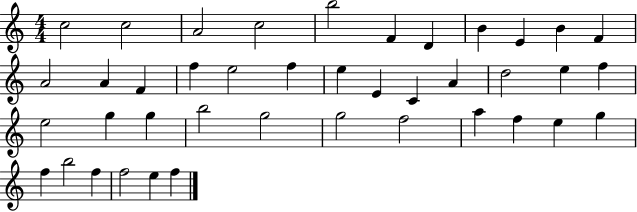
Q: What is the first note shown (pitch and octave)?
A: C5